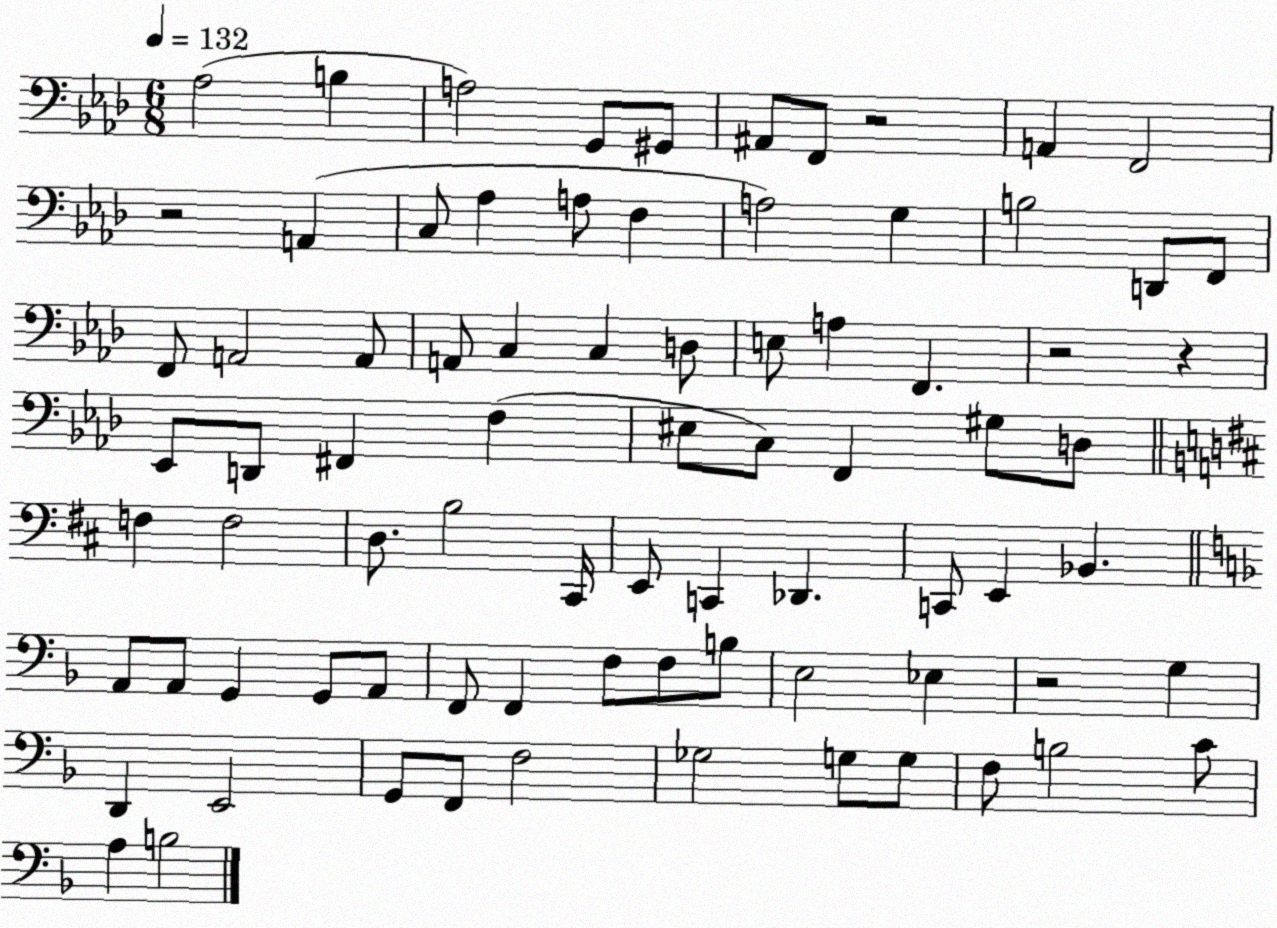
X:1
T:
M:6/8
L:1/8
Q:1/4=132
K:Ab clef=bass
(A,4 =B,2 | =A,4) G,, ^G,, | ^A,, F,, z4 | =A,,2 F,,4 |
z4 (=A,,2 | C, A,2 =A, F,2 | =A,4) G,2 | =B,4 =D,, F,, |
F,, =A,,4 =A,, | =A,, C,2 C,2 =D, | =E, =A,2 F,,3 | z4 z2 |
E,, =D,, ^F,,2 (=F,2 | ^E, C,) F,,2 ^G, =D, ||
K:D clef=bass
=F,2 =F,4 | D,3/2 B,4 C,,/2 | E,, =C,,2 _D,,3 | =C,, E,,2 _B,,3 ||
K:F clef=bass
A,, A,, G,,2 G,, A,, | F,, F,,2 F, F, =B, | E,4 _E,2 | z4 G,2 |
D,,2 E,,4 | G,, F,, F,4 | _G,4 =G, =G, | F, =B,4 C |
A,2 =B,4 |]